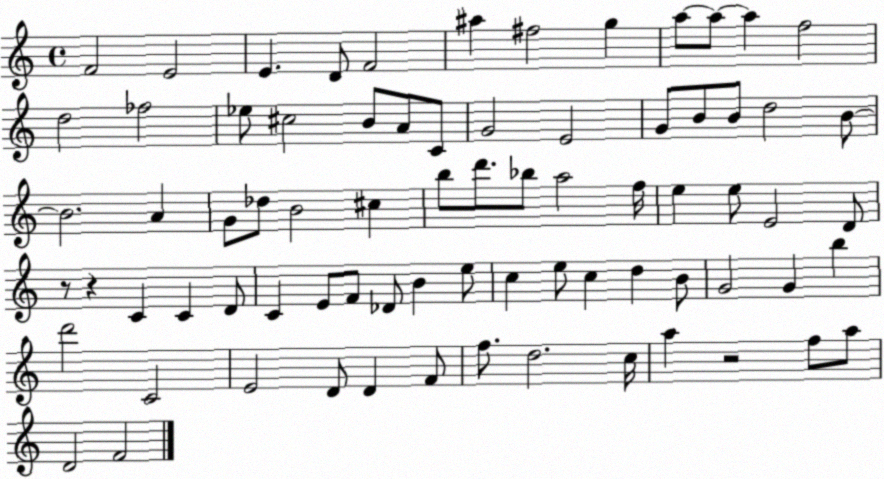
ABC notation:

X:1
T:
M:C
L:1/8
K:C
F4 E4 | E3 D F4 | ^a2 ^f4 g2 | a- a- a2 f4 |
d4 _f4 | _e ^c4 B A =C | G4 E4 | G B B d4 B- |
B6 A2 | G _d B4 ^c2 | b d'3/2 _b a4 f/2 | e2 e E4 D |
z z2 C2 C2 D | C2 E F _D B2 e | c2 e c2 d2 B | G4 G2 b2 |
d'4 C4 | E4 D D2 F | f3/2 d6 c/2 | a2 z4 f a |
D4 F4 |]